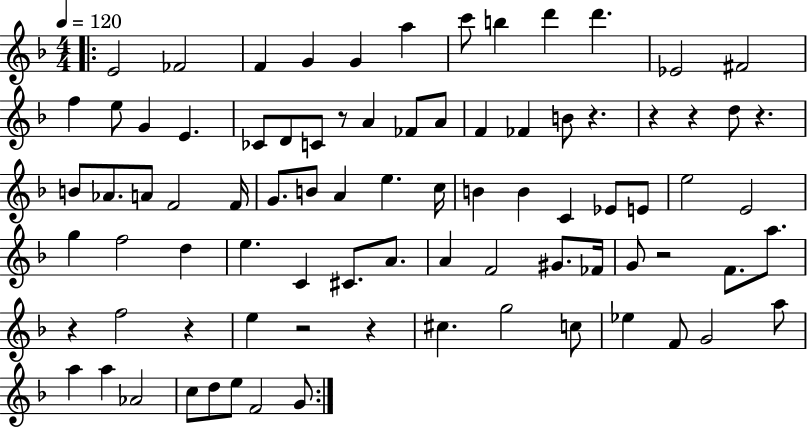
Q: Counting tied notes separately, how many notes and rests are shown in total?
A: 84